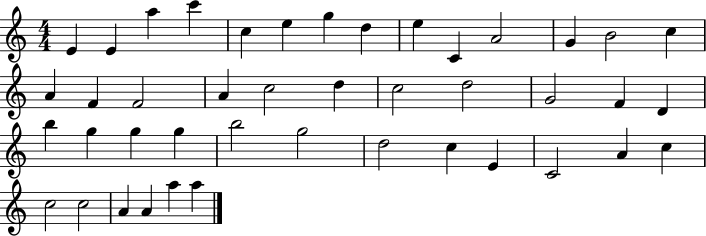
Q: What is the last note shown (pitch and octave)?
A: A5